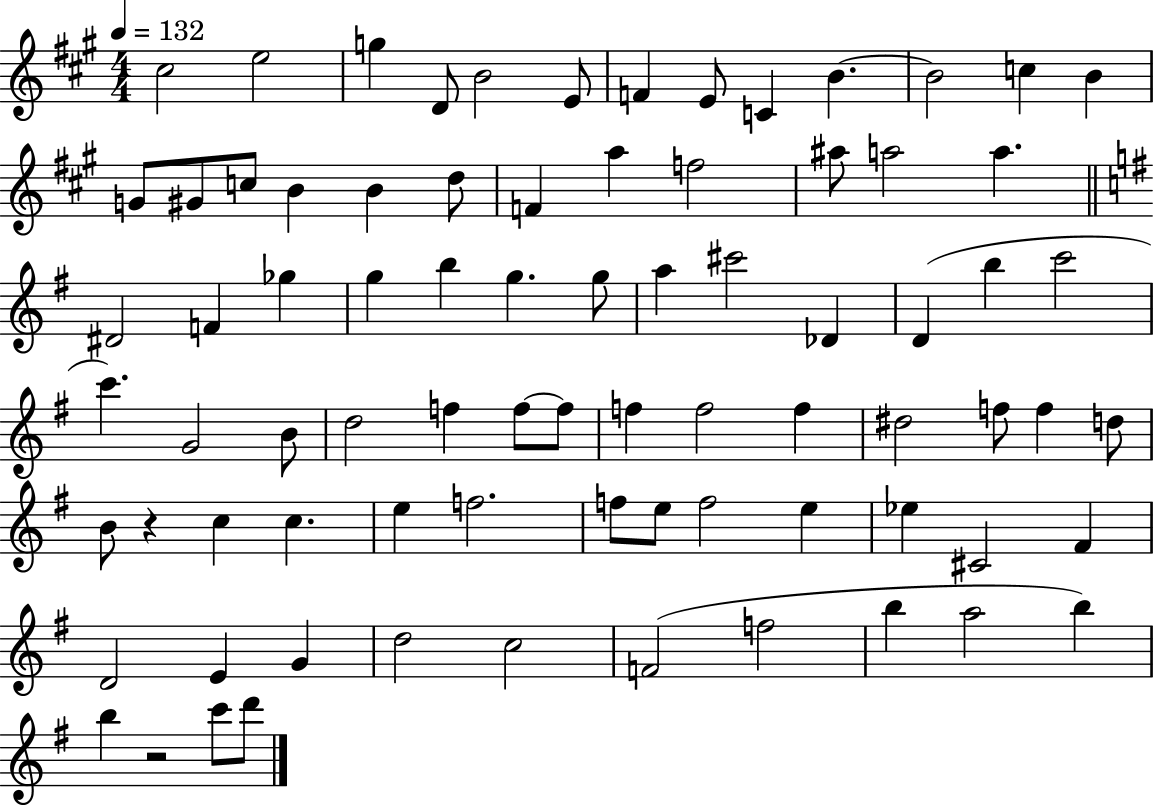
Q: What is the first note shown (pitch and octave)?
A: C#5